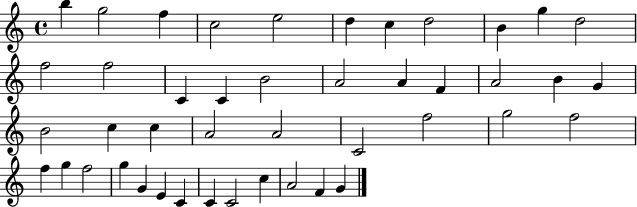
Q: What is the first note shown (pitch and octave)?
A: B5